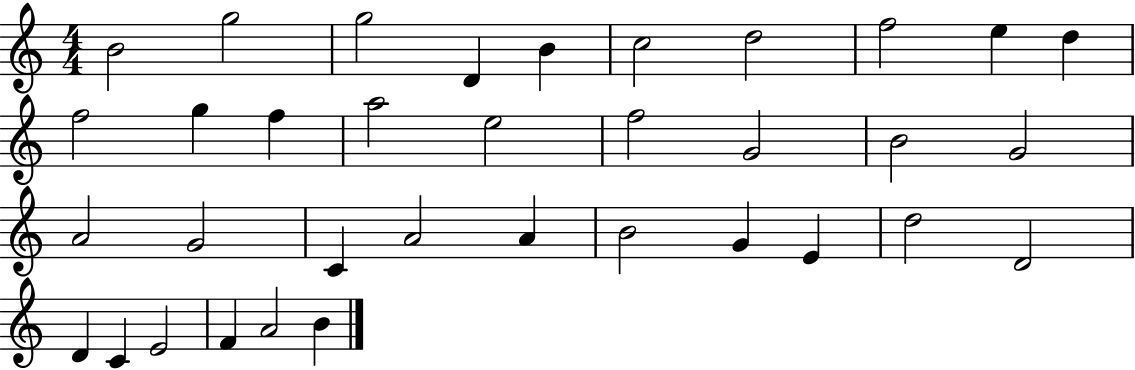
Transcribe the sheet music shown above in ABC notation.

X:1
T:
M:4/4
L:1/8
K:C
B4 g4 | g4 D2 B2 | c4 d4 | f4 e2 d2 |
f4 g2 f2 | a4 e4 | f4 G4 | B4 G4 |
A4 G4 | C2 A4 A2 | B4 G2 E2 | d4 D4 |
D2 C2 E4 | F2 A4 B2 |]